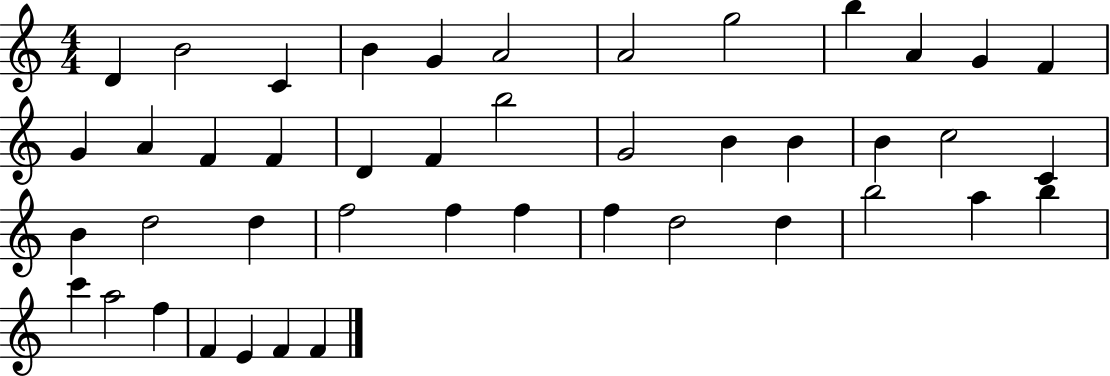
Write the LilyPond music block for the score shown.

{
  \clef treble
  \numericTimeSignature
  \time 4/4
  \key c \major
  d'4 b'2 c'4 | b'4 g'4 a'2 | a'2 g''2 | b''4 a'4 g'4 f'4 | \break g'4 a'4 f'4 f'4 | d'4 f'4 b''2 | g'2 b'4 b'4 | b'4 c''2 c'4 | \break b'4 d''2 d''4 | f''2 f''4 f''4 | f''4 d''2 d''4 | b''2 a''4 b''4 | \break c'''4 a''2 f''4 | f'4 e'4 f'4 f'4 | \bar "|."
}